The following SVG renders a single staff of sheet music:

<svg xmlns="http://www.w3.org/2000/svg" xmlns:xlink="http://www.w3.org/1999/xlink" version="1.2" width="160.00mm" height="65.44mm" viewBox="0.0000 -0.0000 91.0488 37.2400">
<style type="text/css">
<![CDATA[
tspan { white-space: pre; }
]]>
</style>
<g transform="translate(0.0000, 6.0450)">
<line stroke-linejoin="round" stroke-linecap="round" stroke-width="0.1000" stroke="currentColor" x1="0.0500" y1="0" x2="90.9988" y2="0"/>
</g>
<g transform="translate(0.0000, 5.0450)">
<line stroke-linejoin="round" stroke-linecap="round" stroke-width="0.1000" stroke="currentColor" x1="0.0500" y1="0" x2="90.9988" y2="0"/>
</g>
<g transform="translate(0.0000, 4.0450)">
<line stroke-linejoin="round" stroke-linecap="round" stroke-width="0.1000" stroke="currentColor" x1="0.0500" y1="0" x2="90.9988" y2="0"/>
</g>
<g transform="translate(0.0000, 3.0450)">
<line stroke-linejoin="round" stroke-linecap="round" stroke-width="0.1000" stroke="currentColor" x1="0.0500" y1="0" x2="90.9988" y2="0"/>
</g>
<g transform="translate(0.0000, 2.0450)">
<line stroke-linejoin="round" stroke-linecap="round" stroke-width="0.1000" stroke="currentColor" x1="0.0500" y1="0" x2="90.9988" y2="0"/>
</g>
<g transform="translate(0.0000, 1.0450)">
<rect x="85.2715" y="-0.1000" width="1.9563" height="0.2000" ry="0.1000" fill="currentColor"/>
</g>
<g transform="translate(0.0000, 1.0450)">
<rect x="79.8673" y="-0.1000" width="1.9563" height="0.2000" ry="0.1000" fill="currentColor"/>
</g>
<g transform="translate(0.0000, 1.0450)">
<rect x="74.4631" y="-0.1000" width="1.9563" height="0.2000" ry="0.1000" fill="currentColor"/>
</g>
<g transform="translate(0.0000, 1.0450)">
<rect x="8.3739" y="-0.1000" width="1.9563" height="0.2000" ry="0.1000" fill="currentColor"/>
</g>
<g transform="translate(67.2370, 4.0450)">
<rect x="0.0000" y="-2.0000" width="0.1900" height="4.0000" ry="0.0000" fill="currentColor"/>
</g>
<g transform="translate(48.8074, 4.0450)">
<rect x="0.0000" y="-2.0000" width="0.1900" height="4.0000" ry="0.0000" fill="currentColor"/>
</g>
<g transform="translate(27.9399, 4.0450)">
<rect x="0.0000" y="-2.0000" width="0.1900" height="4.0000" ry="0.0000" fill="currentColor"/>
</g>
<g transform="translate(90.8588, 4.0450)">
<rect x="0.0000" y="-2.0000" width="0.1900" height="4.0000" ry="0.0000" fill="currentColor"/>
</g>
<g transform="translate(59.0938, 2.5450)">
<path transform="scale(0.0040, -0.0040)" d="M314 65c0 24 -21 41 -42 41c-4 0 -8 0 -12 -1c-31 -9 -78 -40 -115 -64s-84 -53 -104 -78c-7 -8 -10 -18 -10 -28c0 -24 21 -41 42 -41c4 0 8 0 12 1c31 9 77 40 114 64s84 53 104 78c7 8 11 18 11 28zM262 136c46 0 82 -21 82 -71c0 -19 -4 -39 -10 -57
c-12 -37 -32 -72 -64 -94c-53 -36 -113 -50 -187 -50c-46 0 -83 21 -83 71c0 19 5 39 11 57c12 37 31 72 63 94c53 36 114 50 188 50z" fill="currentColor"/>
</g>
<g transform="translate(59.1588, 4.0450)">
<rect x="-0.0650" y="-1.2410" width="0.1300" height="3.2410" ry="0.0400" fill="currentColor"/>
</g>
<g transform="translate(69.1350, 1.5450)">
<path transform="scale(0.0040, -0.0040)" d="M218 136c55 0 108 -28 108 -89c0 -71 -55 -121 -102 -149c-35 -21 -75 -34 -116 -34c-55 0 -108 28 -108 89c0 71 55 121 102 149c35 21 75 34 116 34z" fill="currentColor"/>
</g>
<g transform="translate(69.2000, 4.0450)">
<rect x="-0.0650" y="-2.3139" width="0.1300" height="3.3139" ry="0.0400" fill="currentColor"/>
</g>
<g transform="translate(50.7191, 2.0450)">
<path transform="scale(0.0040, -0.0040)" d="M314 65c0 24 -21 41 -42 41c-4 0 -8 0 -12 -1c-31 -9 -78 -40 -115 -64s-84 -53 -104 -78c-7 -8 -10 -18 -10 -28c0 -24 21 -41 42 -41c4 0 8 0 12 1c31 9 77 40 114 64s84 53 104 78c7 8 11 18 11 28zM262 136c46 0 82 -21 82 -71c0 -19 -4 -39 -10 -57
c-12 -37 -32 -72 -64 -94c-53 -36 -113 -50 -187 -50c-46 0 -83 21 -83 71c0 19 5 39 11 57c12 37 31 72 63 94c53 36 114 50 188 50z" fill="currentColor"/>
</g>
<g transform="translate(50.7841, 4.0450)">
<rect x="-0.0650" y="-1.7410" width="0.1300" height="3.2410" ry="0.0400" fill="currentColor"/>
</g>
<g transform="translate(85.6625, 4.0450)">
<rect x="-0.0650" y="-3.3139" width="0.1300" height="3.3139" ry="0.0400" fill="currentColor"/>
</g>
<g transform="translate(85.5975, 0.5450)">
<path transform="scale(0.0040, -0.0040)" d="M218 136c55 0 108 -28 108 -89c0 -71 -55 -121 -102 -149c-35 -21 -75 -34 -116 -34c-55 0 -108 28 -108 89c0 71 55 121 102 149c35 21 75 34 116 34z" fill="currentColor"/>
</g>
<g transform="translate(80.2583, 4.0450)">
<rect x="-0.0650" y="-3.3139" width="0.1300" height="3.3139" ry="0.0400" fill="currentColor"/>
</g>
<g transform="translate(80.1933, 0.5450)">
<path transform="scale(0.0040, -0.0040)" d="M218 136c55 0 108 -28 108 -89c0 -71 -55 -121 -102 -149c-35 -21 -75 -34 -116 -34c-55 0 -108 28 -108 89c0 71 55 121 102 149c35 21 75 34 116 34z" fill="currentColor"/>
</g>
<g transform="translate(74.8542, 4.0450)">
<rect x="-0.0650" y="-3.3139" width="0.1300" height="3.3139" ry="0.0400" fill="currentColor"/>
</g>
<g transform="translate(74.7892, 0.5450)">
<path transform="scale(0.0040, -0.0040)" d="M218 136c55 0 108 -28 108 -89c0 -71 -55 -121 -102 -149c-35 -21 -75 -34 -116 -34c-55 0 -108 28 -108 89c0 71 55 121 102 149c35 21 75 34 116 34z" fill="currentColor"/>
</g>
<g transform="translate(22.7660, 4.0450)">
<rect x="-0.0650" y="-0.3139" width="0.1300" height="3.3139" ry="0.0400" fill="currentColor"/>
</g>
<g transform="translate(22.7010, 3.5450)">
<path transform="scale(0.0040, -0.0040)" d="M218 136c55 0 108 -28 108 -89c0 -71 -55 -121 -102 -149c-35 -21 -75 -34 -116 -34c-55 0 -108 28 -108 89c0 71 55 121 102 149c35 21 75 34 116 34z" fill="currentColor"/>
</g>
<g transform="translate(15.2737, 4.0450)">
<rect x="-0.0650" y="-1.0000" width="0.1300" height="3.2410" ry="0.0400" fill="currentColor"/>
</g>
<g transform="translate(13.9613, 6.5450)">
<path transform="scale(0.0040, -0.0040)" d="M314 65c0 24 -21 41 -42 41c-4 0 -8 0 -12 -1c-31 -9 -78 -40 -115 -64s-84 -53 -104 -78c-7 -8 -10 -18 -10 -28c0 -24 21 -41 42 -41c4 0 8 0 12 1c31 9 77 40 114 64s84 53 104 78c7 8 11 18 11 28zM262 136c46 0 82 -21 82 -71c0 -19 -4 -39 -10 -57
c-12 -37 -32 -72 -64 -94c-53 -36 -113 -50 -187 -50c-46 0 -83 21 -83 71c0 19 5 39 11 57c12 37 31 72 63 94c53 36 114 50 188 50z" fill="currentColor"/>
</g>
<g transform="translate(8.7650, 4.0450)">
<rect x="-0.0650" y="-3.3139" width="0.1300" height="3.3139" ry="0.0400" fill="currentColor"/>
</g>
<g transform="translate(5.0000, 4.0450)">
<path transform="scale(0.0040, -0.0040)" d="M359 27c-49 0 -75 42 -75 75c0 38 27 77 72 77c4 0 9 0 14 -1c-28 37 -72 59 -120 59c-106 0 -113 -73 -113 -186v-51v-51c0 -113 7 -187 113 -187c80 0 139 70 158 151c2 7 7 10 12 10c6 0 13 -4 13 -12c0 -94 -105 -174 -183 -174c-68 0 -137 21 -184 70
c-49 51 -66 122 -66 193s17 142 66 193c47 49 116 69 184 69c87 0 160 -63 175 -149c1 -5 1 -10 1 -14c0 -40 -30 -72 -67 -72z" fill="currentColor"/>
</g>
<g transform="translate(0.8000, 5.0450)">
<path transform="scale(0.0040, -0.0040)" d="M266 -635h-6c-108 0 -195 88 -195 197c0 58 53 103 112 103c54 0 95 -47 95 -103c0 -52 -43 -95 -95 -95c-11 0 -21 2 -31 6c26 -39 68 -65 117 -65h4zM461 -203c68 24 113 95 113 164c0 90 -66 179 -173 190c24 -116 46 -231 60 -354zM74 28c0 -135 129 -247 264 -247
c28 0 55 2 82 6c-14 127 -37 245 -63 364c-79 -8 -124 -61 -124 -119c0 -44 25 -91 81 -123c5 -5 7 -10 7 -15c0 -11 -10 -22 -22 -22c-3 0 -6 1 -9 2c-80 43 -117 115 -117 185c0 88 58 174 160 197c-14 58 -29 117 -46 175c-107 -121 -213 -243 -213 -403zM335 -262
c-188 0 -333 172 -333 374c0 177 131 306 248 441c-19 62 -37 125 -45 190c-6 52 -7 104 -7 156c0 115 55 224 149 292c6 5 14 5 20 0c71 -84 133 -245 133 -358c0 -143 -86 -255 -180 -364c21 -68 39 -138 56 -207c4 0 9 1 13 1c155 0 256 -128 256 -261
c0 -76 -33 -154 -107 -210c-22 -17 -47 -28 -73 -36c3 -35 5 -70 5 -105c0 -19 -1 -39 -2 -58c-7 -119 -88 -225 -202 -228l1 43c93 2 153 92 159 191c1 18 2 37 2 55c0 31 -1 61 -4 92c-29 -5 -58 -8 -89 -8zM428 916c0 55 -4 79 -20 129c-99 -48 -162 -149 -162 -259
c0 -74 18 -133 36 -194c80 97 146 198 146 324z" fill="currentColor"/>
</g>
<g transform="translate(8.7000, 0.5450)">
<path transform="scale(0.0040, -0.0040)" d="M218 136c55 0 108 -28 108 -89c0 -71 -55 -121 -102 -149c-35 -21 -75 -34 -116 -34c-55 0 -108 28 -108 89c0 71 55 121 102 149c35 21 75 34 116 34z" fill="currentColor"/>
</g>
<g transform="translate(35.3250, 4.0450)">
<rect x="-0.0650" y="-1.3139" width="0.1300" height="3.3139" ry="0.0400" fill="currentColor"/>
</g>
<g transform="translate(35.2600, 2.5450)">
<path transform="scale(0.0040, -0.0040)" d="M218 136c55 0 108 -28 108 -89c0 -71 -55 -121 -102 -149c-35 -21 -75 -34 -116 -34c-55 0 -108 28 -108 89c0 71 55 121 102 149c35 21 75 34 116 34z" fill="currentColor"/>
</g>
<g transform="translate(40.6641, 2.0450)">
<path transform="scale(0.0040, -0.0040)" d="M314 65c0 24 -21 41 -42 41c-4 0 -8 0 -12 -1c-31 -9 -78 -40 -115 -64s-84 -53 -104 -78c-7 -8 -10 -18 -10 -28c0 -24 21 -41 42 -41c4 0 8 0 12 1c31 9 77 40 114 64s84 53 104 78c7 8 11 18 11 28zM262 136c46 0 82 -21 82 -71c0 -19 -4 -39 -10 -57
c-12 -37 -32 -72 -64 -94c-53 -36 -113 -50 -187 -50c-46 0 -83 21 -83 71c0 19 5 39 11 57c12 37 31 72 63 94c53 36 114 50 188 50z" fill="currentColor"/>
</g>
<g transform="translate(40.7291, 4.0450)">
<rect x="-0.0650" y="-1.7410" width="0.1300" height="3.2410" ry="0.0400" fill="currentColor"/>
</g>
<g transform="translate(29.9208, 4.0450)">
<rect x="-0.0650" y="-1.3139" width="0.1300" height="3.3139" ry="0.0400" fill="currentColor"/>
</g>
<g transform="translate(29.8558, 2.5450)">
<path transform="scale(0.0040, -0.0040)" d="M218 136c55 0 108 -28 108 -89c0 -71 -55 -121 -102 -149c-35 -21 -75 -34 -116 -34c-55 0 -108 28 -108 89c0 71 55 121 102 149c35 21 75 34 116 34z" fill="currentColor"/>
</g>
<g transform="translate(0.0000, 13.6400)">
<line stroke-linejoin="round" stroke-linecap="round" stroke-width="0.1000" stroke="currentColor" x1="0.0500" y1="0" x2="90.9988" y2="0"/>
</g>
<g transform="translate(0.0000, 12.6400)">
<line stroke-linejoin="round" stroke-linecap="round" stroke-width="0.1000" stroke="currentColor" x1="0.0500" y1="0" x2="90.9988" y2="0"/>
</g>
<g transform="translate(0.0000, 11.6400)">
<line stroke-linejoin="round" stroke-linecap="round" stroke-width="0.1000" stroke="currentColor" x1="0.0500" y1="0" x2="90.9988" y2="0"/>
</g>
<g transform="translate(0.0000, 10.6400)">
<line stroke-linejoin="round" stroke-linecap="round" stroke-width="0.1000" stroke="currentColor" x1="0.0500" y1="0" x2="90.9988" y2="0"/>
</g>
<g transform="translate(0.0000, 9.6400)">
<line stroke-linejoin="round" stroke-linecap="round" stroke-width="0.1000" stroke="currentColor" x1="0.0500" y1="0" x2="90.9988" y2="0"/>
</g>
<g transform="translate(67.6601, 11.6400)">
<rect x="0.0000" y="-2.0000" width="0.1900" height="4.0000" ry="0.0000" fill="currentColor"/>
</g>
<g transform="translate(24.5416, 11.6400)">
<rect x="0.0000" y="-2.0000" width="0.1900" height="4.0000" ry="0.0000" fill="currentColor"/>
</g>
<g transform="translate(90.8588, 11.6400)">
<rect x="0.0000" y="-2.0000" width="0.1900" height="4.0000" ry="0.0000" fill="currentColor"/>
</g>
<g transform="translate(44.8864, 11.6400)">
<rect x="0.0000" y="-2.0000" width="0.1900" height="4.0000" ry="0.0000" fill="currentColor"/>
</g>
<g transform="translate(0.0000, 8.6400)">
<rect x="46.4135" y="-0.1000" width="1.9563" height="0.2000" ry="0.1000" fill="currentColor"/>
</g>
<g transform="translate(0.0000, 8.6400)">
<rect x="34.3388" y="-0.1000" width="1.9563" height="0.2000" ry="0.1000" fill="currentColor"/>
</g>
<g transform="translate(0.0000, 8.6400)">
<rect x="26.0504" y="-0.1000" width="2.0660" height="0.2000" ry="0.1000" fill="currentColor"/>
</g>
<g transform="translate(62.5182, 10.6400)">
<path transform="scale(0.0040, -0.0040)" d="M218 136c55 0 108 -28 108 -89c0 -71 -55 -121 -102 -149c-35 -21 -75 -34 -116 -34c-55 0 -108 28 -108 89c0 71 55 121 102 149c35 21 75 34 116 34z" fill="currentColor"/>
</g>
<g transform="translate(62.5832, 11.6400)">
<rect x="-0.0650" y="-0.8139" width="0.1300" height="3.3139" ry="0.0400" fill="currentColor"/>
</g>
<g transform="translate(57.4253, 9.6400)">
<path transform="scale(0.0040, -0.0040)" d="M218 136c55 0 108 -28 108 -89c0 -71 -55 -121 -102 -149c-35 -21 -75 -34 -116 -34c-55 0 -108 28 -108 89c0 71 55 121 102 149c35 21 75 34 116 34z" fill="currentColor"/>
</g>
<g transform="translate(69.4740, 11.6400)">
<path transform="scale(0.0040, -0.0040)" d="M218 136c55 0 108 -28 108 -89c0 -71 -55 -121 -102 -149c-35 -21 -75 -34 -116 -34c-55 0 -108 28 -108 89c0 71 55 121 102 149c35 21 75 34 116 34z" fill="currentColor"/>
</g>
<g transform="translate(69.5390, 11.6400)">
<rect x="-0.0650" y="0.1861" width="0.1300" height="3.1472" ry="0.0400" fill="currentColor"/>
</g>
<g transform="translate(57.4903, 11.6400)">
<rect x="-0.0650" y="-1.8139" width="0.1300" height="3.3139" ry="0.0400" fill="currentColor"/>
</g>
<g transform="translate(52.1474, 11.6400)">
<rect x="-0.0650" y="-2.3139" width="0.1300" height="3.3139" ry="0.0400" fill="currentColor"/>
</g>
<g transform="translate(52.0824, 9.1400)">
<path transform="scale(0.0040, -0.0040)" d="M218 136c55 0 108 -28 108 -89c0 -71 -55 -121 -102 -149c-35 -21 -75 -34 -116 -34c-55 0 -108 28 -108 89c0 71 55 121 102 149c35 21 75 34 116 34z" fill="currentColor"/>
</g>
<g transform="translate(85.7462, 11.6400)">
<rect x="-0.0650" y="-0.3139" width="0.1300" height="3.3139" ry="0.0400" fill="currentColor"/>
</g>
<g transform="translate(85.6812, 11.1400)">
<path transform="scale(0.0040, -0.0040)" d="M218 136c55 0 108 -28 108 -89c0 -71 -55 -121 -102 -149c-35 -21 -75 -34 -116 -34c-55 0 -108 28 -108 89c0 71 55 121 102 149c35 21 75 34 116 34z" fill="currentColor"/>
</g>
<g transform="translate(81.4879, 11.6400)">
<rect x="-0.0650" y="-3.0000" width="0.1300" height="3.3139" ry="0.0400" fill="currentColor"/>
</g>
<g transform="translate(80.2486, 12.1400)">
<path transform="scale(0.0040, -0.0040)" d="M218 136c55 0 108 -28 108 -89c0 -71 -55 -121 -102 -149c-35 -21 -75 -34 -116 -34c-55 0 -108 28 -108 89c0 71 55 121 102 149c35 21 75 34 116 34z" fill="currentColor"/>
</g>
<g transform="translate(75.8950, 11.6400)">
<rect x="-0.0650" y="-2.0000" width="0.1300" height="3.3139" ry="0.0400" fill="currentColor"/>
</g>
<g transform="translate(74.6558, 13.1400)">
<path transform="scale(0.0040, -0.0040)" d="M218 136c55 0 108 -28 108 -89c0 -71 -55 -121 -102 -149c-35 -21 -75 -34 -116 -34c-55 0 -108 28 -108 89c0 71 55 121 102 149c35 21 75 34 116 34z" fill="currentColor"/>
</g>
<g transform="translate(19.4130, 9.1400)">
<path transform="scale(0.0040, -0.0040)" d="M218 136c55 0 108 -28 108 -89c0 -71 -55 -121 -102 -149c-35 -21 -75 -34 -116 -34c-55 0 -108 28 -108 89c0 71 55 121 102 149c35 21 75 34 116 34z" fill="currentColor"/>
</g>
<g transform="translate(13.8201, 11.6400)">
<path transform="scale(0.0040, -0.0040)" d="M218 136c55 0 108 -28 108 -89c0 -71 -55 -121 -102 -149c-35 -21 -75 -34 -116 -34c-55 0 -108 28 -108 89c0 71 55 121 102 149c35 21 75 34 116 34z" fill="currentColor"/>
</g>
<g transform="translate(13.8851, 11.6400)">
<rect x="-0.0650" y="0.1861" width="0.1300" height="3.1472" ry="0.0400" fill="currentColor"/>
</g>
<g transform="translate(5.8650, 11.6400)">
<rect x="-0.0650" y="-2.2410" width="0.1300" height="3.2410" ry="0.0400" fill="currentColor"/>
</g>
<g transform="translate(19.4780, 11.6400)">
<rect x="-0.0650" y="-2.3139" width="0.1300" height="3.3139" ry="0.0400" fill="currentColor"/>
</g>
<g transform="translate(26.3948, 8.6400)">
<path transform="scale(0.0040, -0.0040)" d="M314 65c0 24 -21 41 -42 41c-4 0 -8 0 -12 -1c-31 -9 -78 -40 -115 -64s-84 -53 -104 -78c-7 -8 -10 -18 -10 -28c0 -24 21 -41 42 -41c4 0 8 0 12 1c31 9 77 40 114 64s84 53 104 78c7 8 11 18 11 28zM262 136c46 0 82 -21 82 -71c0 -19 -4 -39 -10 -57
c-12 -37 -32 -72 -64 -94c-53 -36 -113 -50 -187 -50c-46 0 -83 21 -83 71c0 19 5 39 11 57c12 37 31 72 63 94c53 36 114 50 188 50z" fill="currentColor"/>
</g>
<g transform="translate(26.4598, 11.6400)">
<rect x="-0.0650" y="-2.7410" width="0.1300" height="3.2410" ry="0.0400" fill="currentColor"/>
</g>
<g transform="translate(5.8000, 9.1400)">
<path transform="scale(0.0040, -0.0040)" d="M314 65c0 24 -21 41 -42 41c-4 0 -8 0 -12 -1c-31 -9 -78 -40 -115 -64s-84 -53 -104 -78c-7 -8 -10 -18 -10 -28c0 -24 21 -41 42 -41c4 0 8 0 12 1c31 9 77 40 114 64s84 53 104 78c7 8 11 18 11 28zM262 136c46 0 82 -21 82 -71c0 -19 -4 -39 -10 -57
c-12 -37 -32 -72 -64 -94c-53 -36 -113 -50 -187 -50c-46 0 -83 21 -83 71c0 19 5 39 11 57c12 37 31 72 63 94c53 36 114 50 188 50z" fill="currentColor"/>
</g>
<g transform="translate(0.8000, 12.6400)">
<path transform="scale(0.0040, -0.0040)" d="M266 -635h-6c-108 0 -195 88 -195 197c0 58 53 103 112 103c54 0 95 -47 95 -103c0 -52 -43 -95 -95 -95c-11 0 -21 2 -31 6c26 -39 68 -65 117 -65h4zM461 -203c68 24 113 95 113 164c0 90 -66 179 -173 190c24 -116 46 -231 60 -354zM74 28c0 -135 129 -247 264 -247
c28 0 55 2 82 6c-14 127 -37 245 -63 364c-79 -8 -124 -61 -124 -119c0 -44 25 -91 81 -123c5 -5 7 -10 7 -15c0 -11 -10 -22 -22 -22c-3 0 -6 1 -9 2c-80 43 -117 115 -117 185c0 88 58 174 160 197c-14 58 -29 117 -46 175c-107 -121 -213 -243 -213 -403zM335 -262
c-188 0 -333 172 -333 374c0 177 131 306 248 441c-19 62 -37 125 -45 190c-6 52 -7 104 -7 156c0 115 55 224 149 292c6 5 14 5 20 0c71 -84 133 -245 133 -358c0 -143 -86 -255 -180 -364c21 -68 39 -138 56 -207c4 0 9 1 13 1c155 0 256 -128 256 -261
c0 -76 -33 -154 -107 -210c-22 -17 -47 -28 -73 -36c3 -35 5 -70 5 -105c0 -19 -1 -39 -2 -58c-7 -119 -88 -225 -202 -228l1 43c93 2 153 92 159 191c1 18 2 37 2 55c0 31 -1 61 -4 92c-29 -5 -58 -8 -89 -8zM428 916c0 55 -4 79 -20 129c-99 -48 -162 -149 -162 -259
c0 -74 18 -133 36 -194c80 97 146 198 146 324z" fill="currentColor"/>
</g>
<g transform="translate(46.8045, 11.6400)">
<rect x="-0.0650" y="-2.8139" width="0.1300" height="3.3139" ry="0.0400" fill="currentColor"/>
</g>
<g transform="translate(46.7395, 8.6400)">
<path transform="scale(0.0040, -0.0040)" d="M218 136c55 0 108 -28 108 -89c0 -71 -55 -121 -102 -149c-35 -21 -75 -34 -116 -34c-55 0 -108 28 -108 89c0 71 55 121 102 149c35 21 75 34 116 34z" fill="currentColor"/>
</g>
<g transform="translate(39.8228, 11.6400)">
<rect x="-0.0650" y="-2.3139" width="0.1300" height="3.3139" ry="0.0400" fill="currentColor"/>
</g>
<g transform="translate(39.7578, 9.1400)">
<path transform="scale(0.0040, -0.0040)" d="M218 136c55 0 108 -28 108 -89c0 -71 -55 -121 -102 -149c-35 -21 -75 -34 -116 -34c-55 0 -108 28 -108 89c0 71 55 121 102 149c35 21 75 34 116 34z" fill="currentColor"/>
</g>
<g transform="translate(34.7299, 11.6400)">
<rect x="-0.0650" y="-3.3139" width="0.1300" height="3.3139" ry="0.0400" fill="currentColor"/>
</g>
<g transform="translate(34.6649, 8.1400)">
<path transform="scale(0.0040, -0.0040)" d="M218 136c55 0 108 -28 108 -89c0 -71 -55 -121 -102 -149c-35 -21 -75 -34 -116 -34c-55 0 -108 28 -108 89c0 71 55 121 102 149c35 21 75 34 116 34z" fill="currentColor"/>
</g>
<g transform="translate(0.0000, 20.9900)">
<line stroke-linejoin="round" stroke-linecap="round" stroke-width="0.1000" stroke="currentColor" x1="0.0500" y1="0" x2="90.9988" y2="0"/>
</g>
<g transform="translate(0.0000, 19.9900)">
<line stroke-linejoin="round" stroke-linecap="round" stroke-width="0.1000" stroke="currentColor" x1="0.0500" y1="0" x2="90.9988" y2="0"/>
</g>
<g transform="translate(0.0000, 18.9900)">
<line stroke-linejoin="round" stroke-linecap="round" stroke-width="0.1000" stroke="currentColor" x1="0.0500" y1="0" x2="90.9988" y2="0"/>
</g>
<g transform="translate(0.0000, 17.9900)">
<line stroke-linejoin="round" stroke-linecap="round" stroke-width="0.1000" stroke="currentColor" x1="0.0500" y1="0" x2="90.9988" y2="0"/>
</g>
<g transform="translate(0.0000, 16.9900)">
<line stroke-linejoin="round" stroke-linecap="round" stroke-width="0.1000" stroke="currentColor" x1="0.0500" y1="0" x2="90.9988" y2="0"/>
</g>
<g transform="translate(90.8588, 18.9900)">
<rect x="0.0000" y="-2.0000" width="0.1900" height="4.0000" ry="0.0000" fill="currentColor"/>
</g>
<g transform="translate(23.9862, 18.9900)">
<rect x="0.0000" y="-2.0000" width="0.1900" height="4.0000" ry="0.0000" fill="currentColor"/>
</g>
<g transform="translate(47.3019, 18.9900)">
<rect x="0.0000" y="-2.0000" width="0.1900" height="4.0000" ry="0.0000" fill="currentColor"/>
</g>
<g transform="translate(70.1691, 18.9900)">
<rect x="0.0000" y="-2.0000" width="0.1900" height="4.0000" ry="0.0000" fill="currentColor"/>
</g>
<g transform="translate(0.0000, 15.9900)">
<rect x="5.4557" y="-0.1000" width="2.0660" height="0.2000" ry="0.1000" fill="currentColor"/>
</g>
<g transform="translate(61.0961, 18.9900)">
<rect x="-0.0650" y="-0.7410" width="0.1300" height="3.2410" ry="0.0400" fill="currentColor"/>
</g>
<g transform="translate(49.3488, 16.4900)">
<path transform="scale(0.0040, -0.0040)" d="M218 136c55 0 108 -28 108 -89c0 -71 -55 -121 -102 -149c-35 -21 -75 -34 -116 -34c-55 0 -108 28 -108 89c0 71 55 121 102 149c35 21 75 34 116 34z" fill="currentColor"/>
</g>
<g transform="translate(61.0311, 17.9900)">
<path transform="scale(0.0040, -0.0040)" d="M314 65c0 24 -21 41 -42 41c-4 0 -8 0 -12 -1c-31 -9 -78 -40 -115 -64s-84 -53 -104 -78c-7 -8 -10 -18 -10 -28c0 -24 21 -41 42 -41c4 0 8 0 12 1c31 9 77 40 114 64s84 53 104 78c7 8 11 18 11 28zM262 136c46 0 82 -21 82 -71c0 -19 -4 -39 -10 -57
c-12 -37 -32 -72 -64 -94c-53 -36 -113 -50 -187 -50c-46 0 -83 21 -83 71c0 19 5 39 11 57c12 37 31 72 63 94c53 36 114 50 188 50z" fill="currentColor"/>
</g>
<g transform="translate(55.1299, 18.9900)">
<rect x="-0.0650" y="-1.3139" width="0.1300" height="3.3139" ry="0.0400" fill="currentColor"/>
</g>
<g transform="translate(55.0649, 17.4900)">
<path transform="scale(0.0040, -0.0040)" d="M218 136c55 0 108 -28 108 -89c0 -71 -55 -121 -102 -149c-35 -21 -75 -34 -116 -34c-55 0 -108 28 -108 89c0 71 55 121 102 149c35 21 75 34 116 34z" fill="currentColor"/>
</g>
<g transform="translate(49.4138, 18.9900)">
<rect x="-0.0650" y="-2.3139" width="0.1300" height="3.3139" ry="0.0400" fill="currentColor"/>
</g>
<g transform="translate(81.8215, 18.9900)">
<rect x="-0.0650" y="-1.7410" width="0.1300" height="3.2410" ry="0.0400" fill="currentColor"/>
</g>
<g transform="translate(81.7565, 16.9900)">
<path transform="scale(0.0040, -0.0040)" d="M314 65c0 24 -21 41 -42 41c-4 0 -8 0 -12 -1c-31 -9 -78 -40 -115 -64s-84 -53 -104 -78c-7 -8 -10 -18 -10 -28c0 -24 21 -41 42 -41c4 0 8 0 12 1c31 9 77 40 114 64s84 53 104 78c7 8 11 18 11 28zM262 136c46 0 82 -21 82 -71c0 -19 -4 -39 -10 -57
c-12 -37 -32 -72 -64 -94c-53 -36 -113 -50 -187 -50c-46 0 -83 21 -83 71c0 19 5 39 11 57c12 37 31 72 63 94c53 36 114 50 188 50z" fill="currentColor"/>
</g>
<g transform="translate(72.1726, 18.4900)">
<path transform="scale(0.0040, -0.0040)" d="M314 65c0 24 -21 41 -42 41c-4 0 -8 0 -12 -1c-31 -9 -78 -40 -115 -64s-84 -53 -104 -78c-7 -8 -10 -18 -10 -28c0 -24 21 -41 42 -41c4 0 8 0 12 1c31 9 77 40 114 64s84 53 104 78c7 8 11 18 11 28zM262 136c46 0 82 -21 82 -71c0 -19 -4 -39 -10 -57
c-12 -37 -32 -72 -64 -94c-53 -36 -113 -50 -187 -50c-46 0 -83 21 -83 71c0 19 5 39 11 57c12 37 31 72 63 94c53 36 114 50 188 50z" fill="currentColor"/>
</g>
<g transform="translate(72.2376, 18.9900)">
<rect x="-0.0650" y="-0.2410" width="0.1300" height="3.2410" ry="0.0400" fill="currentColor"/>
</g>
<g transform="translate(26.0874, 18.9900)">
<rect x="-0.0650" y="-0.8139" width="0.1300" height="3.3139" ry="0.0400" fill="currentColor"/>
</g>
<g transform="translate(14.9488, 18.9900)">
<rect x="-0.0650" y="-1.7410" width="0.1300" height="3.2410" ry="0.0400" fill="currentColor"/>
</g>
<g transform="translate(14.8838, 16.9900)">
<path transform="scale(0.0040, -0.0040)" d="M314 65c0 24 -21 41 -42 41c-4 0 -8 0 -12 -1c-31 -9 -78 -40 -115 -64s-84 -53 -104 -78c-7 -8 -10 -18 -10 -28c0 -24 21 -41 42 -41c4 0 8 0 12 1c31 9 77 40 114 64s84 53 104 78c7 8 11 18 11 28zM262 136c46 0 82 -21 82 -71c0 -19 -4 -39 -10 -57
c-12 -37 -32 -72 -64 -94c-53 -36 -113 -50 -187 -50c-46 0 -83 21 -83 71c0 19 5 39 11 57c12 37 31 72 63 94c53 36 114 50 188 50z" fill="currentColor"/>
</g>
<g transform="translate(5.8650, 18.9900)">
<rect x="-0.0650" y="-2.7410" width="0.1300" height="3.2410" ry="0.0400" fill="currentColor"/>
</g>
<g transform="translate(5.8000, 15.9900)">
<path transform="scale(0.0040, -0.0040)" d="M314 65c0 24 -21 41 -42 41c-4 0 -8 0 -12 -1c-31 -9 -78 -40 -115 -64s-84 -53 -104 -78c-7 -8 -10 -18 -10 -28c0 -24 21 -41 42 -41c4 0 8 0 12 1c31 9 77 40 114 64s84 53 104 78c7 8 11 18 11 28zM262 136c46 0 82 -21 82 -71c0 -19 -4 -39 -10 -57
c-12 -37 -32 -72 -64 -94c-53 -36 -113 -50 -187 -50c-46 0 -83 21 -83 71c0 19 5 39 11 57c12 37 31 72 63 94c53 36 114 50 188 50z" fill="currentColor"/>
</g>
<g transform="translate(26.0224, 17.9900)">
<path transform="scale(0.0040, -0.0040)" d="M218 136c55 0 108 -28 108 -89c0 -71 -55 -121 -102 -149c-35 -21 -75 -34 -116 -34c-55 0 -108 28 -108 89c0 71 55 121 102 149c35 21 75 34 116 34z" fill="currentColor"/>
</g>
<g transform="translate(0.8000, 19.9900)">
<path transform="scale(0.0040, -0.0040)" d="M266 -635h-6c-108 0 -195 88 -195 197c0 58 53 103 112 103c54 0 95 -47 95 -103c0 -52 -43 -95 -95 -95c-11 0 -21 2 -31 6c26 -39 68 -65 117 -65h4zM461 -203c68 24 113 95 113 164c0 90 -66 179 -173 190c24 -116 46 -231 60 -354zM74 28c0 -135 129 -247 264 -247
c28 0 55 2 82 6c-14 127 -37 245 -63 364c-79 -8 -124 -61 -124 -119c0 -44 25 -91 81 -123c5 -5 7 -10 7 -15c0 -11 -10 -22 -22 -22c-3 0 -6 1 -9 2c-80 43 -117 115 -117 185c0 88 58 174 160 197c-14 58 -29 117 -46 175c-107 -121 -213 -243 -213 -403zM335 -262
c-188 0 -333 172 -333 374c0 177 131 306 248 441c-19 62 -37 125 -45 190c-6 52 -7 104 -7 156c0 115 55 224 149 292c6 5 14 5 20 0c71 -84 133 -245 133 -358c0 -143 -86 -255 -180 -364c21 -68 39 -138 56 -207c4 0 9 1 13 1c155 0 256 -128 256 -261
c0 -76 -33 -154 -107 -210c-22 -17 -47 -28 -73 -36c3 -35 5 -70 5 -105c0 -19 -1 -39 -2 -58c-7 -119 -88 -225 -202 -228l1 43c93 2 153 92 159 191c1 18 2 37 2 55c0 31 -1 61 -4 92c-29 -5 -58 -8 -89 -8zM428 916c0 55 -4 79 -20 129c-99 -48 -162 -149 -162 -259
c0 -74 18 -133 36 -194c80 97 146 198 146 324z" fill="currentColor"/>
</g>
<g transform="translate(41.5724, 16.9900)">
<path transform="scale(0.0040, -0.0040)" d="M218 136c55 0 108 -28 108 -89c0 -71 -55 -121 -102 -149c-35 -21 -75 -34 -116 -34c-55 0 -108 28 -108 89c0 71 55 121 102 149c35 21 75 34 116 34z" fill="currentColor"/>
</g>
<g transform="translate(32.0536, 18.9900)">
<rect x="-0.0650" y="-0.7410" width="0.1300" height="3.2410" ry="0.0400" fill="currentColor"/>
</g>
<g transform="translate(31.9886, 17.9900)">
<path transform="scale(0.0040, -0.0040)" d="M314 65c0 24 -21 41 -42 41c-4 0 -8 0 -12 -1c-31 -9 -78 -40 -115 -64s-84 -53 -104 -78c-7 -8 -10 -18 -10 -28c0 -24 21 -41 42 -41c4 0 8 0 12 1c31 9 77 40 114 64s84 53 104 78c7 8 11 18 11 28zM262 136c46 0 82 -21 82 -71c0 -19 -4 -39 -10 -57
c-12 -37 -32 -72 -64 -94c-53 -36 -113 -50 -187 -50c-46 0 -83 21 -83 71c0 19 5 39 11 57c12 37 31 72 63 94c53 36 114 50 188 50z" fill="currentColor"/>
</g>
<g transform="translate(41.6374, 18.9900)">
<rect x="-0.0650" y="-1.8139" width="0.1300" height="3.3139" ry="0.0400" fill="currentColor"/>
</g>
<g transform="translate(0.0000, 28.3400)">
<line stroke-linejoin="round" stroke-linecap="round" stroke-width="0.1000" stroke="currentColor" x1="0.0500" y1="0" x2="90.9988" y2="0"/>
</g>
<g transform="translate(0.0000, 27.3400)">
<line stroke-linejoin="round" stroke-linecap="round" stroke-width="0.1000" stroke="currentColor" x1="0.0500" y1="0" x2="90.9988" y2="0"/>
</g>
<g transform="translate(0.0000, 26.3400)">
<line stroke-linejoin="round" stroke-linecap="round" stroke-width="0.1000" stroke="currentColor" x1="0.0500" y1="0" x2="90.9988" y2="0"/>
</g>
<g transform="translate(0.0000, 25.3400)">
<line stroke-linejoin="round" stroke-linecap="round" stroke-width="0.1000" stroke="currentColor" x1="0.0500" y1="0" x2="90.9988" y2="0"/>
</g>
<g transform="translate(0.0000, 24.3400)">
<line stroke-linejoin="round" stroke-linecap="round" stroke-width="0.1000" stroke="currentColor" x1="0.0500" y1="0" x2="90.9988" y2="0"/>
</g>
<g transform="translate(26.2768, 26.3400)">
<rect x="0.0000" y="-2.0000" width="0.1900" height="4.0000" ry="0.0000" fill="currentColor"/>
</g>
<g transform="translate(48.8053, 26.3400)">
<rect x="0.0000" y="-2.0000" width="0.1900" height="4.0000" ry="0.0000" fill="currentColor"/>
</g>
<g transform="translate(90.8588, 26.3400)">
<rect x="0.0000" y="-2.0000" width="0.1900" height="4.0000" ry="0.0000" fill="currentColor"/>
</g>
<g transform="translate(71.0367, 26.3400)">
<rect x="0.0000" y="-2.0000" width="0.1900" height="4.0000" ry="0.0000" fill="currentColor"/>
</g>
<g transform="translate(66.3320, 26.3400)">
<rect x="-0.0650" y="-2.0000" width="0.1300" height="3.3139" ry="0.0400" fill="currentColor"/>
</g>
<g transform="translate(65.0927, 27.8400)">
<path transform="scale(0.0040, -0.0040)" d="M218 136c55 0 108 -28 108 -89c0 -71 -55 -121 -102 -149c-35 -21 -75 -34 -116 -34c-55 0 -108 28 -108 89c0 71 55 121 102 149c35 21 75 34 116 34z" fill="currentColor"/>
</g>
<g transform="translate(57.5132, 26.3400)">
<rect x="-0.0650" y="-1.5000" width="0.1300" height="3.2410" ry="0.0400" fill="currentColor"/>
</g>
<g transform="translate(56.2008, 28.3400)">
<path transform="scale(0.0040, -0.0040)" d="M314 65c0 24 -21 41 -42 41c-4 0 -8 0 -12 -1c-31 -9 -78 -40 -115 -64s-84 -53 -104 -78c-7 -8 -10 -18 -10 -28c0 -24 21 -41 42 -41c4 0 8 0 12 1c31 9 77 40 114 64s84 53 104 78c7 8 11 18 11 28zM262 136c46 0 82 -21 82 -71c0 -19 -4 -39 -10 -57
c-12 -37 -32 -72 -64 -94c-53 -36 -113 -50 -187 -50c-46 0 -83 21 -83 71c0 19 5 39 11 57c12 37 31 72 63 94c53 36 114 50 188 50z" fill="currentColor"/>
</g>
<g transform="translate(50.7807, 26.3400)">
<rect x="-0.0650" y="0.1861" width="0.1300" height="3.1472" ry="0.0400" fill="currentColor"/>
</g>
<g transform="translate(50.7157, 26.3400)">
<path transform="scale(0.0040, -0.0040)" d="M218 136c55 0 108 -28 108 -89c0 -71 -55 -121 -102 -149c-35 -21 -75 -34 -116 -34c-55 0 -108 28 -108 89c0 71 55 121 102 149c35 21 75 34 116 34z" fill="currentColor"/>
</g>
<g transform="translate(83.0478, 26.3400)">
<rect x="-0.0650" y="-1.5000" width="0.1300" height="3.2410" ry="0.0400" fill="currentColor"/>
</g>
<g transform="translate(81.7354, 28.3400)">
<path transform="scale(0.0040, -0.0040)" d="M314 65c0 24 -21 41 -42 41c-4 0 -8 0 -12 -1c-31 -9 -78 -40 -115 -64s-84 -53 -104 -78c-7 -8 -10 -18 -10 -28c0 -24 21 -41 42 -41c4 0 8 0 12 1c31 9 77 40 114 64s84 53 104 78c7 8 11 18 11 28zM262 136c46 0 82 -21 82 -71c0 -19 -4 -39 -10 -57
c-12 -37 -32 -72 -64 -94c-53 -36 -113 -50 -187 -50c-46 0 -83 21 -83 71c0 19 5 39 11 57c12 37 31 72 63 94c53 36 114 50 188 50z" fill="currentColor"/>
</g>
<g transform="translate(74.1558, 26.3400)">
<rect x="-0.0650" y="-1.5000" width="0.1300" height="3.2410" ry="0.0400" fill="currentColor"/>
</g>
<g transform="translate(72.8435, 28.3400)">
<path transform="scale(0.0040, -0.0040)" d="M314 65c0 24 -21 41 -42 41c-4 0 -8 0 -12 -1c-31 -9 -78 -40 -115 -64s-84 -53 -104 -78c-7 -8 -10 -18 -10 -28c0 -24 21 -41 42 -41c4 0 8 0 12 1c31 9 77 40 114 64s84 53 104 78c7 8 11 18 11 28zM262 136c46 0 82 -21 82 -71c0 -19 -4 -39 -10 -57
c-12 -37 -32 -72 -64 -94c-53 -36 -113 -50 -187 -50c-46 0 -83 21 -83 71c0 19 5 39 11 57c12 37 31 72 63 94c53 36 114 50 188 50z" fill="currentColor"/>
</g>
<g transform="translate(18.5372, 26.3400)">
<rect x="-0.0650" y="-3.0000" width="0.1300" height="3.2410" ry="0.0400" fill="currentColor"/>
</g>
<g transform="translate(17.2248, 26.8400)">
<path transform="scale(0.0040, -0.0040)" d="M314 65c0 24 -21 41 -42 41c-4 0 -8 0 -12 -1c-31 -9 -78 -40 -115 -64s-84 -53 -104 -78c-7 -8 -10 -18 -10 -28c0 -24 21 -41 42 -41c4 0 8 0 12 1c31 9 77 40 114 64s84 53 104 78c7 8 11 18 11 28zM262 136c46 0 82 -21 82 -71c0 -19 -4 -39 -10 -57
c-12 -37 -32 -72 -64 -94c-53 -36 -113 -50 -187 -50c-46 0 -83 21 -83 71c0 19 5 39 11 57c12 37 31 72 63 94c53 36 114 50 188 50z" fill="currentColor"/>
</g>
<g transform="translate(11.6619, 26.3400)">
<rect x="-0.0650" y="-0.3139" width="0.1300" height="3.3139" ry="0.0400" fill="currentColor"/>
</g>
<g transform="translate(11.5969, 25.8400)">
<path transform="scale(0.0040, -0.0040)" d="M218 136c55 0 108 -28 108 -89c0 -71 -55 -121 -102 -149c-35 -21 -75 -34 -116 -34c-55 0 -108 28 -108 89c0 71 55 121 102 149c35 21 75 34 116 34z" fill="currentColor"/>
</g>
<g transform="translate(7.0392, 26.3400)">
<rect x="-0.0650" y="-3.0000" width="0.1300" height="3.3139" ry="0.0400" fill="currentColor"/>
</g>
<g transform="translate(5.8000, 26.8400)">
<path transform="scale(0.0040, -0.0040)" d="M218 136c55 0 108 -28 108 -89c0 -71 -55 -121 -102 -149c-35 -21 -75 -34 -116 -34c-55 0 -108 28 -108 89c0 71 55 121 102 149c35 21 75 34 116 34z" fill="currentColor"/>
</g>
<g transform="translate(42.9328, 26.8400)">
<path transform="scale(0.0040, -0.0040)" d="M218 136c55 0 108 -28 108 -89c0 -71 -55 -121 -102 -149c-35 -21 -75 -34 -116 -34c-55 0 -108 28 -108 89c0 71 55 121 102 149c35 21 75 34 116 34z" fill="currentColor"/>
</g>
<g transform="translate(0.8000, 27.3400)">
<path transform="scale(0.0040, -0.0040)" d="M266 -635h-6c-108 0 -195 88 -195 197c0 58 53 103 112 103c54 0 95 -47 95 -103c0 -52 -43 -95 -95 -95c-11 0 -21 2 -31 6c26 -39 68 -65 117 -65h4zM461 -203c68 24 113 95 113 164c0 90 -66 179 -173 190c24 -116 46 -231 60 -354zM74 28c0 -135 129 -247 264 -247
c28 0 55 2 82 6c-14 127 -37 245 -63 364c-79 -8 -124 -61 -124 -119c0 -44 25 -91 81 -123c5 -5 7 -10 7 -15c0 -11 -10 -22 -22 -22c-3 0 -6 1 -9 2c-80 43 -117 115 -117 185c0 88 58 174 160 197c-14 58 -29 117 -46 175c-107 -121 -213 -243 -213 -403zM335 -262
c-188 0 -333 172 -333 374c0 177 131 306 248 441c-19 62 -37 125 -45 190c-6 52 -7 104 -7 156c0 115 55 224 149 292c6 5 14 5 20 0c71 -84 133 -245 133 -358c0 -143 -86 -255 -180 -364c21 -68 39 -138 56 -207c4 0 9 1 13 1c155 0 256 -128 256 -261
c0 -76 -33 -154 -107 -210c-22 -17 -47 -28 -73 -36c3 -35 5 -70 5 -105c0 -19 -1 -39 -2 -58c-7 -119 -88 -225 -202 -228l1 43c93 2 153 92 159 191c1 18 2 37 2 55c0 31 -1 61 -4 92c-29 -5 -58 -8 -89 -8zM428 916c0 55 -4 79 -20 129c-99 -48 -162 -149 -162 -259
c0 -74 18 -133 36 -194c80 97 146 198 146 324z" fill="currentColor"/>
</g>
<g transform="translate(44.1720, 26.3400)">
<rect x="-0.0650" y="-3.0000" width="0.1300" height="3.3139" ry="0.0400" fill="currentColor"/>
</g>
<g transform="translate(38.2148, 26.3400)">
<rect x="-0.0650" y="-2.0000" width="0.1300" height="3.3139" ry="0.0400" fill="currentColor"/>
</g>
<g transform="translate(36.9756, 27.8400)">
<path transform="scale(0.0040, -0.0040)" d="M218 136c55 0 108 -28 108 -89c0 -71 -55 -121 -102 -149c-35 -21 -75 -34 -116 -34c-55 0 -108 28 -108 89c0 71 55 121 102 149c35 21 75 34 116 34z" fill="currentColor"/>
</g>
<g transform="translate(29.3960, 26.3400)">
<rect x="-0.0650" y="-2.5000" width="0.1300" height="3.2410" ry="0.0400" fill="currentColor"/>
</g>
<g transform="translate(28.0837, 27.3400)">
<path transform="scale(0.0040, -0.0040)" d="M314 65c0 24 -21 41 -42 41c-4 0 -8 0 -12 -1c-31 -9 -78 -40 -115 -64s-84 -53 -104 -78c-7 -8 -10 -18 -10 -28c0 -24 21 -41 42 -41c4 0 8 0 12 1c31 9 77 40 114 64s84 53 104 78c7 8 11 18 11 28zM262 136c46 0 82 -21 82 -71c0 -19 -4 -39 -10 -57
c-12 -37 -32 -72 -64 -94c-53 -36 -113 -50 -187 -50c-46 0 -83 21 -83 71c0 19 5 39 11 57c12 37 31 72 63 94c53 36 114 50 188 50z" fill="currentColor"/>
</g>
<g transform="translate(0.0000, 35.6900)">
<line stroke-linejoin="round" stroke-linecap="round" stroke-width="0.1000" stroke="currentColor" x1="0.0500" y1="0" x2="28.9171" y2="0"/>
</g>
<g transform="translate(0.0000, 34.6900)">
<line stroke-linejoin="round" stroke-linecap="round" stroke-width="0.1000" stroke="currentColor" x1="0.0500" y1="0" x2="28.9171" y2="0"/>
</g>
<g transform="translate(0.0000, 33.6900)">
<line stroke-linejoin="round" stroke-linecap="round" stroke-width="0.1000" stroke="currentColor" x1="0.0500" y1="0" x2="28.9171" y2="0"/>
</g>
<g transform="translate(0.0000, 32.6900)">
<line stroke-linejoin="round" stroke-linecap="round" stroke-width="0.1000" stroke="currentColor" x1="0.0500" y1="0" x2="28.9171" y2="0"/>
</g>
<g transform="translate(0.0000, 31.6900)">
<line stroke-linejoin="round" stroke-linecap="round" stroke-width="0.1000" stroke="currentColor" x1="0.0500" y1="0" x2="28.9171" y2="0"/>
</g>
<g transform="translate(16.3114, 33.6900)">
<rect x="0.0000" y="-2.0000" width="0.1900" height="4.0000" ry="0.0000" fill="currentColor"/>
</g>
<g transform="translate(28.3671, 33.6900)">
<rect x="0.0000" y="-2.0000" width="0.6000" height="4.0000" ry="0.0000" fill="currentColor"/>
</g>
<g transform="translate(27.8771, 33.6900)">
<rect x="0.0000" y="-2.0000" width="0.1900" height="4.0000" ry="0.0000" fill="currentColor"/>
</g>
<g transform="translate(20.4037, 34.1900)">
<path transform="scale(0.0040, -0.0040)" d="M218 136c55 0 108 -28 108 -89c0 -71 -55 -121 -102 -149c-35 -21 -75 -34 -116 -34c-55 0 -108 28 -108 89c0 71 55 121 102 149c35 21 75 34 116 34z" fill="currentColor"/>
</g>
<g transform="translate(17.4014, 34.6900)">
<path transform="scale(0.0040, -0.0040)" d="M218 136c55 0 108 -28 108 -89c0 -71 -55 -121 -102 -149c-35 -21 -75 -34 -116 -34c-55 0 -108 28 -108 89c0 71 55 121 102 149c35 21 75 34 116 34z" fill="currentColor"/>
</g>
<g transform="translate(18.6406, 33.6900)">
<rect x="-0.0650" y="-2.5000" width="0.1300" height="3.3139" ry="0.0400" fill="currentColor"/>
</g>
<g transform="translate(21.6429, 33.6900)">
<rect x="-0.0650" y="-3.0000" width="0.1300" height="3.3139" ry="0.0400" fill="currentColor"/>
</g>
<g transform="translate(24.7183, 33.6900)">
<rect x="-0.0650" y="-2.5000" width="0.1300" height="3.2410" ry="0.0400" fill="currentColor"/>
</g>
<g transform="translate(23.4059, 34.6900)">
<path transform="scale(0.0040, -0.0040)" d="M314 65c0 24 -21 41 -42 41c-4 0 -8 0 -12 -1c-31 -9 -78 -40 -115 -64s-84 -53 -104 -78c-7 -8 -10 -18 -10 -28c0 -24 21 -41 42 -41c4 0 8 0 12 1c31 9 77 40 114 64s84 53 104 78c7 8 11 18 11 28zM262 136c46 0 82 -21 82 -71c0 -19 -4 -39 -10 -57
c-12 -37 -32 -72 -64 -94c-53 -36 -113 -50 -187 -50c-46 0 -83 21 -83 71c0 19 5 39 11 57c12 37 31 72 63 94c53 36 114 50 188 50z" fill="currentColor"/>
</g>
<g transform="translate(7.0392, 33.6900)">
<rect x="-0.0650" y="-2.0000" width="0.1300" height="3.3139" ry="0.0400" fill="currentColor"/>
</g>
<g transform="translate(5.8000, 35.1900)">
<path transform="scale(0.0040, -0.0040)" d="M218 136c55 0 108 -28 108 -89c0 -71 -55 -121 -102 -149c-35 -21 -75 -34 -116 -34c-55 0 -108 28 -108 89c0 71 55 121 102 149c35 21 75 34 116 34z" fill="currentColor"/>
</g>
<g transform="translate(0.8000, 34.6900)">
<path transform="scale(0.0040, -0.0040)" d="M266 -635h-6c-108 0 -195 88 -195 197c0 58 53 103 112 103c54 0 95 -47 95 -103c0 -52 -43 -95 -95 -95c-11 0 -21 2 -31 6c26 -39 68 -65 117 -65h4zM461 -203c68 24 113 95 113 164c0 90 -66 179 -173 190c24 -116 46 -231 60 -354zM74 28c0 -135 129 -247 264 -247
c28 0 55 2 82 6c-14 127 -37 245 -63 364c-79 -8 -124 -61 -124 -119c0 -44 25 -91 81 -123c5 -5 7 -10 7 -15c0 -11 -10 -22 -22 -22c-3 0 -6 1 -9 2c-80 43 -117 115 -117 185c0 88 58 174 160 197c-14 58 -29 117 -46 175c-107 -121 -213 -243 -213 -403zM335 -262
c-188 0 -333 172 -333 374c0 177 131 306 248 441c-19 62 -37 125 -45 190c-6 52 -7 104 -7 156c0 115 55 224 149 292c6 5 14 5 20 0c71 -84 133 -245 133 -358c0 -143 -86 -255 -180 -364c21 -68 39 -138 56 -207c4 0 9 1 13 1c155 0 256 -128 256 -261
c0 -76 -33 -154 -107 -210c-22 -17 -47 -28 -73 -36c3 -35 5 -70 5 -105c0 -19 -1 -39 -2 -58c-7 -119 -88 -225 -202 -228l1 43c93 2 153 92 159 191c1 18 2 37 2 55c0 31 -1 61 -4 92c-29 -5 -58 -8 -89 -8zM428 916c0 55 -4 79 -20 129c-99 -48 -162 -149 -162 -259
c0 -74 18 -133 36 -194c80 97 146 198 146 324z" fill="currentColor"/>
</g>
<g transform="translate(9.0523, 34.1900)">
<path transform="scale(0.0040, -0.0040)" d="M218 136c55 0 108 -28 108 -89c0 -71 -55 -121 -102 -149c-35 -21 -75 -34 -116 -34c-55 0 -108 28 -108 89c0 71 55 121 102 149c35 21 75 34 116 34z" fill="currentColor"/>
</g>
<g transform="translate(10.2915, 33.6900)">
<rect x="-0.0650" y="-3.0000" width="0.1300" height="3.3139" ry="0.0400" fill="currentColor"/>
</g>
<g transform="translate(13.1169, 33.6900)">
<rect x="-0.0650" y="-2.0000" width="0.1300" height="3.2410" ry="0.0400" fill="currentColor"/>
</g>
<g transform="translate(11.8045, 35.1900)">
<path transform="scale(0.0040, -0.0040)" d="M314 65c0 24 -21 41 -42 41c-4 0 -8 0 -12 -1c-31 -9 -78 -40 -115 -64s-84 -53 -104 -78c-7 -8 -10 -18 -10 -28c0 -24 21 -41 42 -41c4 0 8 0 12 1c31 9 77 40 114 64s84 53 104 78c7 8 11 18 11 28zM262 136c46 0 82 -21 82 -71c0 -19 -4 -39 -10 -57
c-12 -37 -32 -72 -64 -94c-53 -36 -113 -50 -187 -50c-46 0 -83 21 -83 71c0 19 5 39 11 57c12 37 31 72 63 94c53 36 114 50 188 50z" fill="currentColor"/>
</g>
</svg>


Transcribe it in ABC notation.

X:1
T:
M:C
L:1/8
K:C
b2 D4 c2 | e2 e2 f4 | f4 e4 | g2 b2 b2 b2 |
g4 B2 g2 | a4 b2 g2 | a2 g2 f2 d2 | B2 F2 A2 c2 |
a4 f4 | d2 d4 f2 | g2 e2 d4 | c4 f4 |
A2 c2 A4 | G4 F2 A2 | B2 E4 F2 | E4 E4 |
F2 A2 F4 | G2 A2 G4 |]